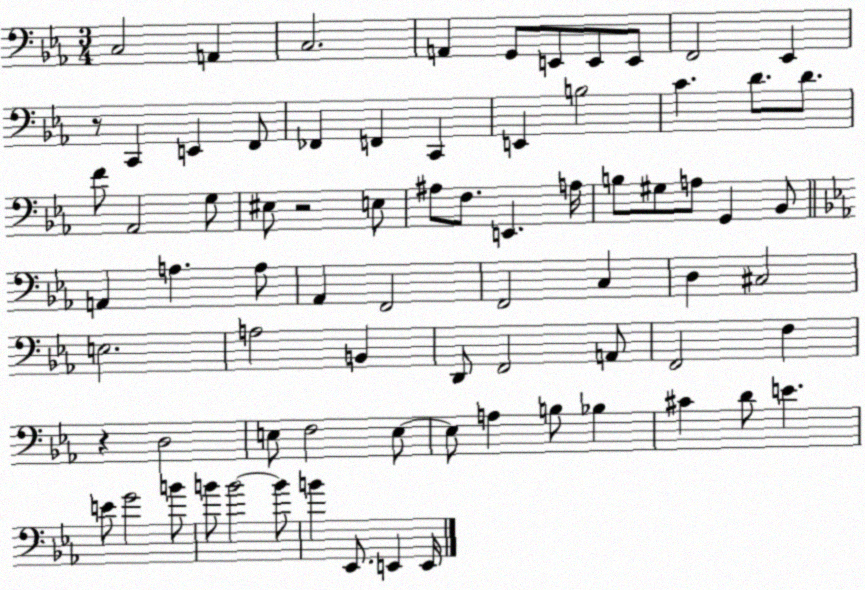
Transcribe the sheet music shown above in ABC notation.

X:1
T:
M:3/4
L:1/8
K:Eb clef=bass
C,4 =A,,2 | C,6 | =A,,2 G,, =E,, =E,, =E,, | F,,4 E,,2 |
z C,,2 =E,,2 F,, | _F,,2 =F,,2 C,,2 | =E,,2 =B,4 | C3 D3/2 D3/2 |
F A,,4 G, | ^E, z4 =E, | ^A, F,3/2 =E,,3 =A,/2 | =B, ^G, =A, =G,,2 _B,, ||
K:Cm clef=bass
=A,,2 =A,3 =A, | A,,2 F,,4 | F,,4 C,2 | D,2 ^C,4 |
=E,6 | =A,4 =B,,2 | D,, F,,4 =A,, | F,,4 F,2 |
z2 D,4 | =E, F,4 =E,- | =E, =A,2 =B, _B,2 | ^C2 D =E3 |
=E G4 =B | =B =B4- =B | =B2 E,,3/2 =E,,2 =E,,/2 |]